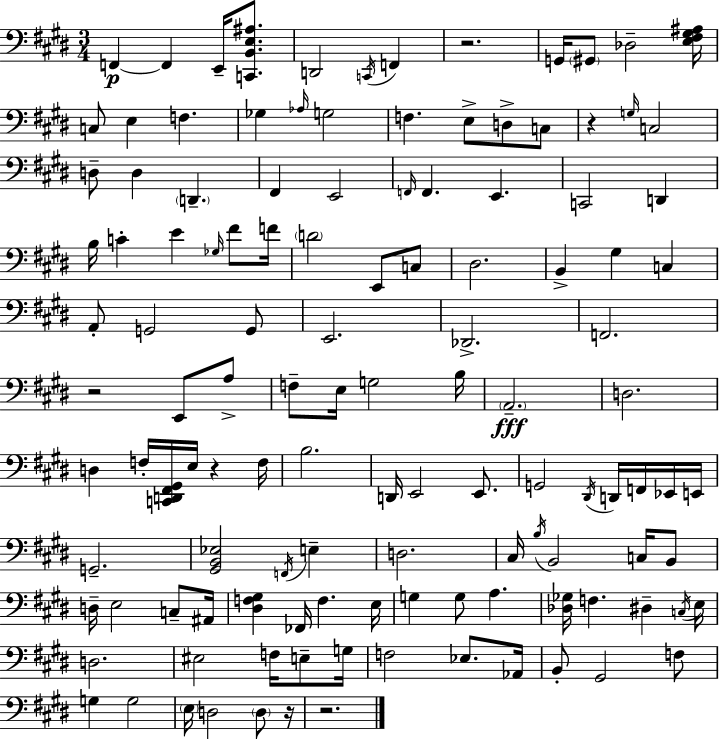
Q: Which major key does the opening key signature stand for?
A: E major